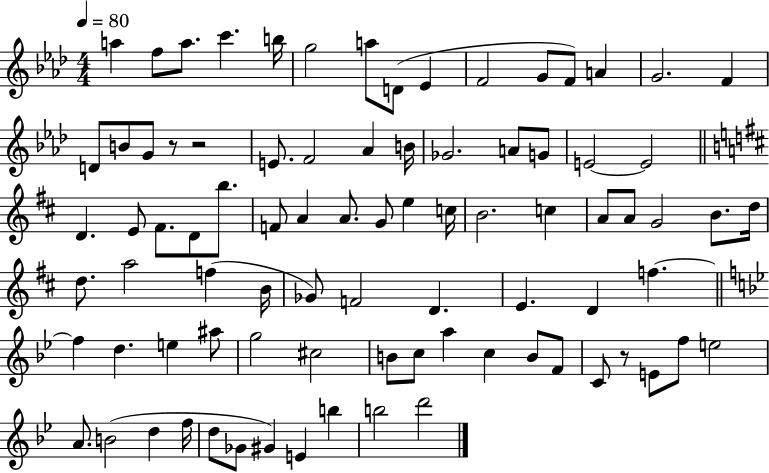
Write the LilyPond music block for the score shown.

{
  \clef treble
  \numericTimeSignature
  \time 4/4
  \key aes \major
  \tempo 4 = 80
  a''4 f''8 a''8. c'''4. b''16 | g''2 a''8 d'8( ees'4 | f'2 g'8 f'8) a'4 | g'2. f'4 | \break d'8 b'8 g'8 r8 r2 | e'8. f'2 aes'4 b'16 | ges'2. a'8 g'8 | e'2~ e'2 | \break \bar "||" \break \key b \minor d'4. e'8 fis'8. d'8 b''8. | f'8 a'4 a'8. g'8 e''4 c''16 | b'2. c''4 | a'8 a'8 g'2 b'8. d''16 | \break d''8. a''2 f''4( b'16 | ges'8) f'2 d'4. | e'4. d'4 f''4.~ | \bar "||" \break \key bes \major f''4 d''4. e''4 ais''8 | g''2 cis''2 | b'8 c''8 a''4 c''4 b'8 f'8 | c'8 r8 e'8 f''8 e''2 | \break a'8. b'2( d''4 f''16 | d''8 ges'8 gis'4) e'4 b''4 | b''2 d'''2 | \bar "|."
}